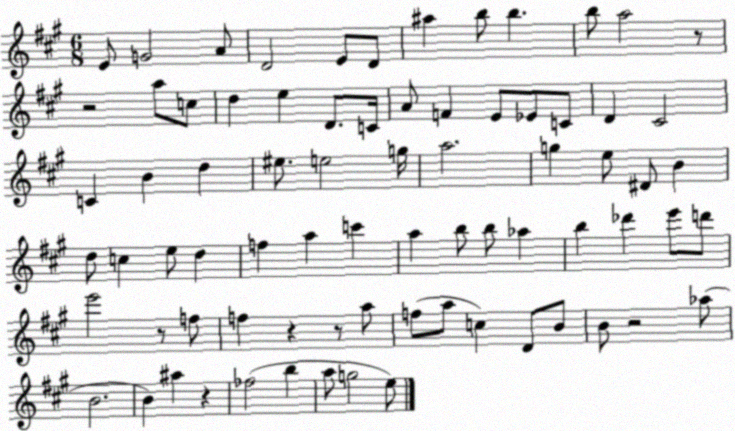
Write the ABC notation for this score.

X:1
T:
M:6/8
L:1/8
K:A
E =G4 A | D4 E D | ^a2 b b3 | b a4 z |
z4 a =c | d2 e2 D3/2 =C/2 | A =F2 E _E =C | D2 C4 |
=C2 B2 d2 | ^e3/2 =e4 =g/2 | a6 | =g2 e ^D B2 |
d =c2 e d2 | =f2 a2 =c'2 | a2 b b _a2 | b2 _d'2 e' =d' |
e'4 z =f | =f2 z2 z a | (=f a =c2) D B | B z4 (_a |
B6 | B2) ^a2 z2 | (_f4 b2 | a =g4 e) |]